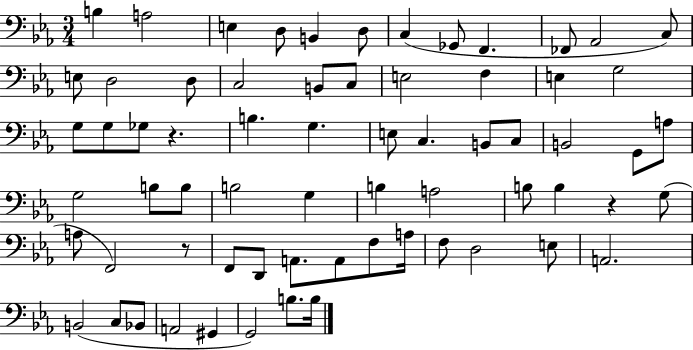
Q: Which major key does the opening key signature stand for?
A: Eb major